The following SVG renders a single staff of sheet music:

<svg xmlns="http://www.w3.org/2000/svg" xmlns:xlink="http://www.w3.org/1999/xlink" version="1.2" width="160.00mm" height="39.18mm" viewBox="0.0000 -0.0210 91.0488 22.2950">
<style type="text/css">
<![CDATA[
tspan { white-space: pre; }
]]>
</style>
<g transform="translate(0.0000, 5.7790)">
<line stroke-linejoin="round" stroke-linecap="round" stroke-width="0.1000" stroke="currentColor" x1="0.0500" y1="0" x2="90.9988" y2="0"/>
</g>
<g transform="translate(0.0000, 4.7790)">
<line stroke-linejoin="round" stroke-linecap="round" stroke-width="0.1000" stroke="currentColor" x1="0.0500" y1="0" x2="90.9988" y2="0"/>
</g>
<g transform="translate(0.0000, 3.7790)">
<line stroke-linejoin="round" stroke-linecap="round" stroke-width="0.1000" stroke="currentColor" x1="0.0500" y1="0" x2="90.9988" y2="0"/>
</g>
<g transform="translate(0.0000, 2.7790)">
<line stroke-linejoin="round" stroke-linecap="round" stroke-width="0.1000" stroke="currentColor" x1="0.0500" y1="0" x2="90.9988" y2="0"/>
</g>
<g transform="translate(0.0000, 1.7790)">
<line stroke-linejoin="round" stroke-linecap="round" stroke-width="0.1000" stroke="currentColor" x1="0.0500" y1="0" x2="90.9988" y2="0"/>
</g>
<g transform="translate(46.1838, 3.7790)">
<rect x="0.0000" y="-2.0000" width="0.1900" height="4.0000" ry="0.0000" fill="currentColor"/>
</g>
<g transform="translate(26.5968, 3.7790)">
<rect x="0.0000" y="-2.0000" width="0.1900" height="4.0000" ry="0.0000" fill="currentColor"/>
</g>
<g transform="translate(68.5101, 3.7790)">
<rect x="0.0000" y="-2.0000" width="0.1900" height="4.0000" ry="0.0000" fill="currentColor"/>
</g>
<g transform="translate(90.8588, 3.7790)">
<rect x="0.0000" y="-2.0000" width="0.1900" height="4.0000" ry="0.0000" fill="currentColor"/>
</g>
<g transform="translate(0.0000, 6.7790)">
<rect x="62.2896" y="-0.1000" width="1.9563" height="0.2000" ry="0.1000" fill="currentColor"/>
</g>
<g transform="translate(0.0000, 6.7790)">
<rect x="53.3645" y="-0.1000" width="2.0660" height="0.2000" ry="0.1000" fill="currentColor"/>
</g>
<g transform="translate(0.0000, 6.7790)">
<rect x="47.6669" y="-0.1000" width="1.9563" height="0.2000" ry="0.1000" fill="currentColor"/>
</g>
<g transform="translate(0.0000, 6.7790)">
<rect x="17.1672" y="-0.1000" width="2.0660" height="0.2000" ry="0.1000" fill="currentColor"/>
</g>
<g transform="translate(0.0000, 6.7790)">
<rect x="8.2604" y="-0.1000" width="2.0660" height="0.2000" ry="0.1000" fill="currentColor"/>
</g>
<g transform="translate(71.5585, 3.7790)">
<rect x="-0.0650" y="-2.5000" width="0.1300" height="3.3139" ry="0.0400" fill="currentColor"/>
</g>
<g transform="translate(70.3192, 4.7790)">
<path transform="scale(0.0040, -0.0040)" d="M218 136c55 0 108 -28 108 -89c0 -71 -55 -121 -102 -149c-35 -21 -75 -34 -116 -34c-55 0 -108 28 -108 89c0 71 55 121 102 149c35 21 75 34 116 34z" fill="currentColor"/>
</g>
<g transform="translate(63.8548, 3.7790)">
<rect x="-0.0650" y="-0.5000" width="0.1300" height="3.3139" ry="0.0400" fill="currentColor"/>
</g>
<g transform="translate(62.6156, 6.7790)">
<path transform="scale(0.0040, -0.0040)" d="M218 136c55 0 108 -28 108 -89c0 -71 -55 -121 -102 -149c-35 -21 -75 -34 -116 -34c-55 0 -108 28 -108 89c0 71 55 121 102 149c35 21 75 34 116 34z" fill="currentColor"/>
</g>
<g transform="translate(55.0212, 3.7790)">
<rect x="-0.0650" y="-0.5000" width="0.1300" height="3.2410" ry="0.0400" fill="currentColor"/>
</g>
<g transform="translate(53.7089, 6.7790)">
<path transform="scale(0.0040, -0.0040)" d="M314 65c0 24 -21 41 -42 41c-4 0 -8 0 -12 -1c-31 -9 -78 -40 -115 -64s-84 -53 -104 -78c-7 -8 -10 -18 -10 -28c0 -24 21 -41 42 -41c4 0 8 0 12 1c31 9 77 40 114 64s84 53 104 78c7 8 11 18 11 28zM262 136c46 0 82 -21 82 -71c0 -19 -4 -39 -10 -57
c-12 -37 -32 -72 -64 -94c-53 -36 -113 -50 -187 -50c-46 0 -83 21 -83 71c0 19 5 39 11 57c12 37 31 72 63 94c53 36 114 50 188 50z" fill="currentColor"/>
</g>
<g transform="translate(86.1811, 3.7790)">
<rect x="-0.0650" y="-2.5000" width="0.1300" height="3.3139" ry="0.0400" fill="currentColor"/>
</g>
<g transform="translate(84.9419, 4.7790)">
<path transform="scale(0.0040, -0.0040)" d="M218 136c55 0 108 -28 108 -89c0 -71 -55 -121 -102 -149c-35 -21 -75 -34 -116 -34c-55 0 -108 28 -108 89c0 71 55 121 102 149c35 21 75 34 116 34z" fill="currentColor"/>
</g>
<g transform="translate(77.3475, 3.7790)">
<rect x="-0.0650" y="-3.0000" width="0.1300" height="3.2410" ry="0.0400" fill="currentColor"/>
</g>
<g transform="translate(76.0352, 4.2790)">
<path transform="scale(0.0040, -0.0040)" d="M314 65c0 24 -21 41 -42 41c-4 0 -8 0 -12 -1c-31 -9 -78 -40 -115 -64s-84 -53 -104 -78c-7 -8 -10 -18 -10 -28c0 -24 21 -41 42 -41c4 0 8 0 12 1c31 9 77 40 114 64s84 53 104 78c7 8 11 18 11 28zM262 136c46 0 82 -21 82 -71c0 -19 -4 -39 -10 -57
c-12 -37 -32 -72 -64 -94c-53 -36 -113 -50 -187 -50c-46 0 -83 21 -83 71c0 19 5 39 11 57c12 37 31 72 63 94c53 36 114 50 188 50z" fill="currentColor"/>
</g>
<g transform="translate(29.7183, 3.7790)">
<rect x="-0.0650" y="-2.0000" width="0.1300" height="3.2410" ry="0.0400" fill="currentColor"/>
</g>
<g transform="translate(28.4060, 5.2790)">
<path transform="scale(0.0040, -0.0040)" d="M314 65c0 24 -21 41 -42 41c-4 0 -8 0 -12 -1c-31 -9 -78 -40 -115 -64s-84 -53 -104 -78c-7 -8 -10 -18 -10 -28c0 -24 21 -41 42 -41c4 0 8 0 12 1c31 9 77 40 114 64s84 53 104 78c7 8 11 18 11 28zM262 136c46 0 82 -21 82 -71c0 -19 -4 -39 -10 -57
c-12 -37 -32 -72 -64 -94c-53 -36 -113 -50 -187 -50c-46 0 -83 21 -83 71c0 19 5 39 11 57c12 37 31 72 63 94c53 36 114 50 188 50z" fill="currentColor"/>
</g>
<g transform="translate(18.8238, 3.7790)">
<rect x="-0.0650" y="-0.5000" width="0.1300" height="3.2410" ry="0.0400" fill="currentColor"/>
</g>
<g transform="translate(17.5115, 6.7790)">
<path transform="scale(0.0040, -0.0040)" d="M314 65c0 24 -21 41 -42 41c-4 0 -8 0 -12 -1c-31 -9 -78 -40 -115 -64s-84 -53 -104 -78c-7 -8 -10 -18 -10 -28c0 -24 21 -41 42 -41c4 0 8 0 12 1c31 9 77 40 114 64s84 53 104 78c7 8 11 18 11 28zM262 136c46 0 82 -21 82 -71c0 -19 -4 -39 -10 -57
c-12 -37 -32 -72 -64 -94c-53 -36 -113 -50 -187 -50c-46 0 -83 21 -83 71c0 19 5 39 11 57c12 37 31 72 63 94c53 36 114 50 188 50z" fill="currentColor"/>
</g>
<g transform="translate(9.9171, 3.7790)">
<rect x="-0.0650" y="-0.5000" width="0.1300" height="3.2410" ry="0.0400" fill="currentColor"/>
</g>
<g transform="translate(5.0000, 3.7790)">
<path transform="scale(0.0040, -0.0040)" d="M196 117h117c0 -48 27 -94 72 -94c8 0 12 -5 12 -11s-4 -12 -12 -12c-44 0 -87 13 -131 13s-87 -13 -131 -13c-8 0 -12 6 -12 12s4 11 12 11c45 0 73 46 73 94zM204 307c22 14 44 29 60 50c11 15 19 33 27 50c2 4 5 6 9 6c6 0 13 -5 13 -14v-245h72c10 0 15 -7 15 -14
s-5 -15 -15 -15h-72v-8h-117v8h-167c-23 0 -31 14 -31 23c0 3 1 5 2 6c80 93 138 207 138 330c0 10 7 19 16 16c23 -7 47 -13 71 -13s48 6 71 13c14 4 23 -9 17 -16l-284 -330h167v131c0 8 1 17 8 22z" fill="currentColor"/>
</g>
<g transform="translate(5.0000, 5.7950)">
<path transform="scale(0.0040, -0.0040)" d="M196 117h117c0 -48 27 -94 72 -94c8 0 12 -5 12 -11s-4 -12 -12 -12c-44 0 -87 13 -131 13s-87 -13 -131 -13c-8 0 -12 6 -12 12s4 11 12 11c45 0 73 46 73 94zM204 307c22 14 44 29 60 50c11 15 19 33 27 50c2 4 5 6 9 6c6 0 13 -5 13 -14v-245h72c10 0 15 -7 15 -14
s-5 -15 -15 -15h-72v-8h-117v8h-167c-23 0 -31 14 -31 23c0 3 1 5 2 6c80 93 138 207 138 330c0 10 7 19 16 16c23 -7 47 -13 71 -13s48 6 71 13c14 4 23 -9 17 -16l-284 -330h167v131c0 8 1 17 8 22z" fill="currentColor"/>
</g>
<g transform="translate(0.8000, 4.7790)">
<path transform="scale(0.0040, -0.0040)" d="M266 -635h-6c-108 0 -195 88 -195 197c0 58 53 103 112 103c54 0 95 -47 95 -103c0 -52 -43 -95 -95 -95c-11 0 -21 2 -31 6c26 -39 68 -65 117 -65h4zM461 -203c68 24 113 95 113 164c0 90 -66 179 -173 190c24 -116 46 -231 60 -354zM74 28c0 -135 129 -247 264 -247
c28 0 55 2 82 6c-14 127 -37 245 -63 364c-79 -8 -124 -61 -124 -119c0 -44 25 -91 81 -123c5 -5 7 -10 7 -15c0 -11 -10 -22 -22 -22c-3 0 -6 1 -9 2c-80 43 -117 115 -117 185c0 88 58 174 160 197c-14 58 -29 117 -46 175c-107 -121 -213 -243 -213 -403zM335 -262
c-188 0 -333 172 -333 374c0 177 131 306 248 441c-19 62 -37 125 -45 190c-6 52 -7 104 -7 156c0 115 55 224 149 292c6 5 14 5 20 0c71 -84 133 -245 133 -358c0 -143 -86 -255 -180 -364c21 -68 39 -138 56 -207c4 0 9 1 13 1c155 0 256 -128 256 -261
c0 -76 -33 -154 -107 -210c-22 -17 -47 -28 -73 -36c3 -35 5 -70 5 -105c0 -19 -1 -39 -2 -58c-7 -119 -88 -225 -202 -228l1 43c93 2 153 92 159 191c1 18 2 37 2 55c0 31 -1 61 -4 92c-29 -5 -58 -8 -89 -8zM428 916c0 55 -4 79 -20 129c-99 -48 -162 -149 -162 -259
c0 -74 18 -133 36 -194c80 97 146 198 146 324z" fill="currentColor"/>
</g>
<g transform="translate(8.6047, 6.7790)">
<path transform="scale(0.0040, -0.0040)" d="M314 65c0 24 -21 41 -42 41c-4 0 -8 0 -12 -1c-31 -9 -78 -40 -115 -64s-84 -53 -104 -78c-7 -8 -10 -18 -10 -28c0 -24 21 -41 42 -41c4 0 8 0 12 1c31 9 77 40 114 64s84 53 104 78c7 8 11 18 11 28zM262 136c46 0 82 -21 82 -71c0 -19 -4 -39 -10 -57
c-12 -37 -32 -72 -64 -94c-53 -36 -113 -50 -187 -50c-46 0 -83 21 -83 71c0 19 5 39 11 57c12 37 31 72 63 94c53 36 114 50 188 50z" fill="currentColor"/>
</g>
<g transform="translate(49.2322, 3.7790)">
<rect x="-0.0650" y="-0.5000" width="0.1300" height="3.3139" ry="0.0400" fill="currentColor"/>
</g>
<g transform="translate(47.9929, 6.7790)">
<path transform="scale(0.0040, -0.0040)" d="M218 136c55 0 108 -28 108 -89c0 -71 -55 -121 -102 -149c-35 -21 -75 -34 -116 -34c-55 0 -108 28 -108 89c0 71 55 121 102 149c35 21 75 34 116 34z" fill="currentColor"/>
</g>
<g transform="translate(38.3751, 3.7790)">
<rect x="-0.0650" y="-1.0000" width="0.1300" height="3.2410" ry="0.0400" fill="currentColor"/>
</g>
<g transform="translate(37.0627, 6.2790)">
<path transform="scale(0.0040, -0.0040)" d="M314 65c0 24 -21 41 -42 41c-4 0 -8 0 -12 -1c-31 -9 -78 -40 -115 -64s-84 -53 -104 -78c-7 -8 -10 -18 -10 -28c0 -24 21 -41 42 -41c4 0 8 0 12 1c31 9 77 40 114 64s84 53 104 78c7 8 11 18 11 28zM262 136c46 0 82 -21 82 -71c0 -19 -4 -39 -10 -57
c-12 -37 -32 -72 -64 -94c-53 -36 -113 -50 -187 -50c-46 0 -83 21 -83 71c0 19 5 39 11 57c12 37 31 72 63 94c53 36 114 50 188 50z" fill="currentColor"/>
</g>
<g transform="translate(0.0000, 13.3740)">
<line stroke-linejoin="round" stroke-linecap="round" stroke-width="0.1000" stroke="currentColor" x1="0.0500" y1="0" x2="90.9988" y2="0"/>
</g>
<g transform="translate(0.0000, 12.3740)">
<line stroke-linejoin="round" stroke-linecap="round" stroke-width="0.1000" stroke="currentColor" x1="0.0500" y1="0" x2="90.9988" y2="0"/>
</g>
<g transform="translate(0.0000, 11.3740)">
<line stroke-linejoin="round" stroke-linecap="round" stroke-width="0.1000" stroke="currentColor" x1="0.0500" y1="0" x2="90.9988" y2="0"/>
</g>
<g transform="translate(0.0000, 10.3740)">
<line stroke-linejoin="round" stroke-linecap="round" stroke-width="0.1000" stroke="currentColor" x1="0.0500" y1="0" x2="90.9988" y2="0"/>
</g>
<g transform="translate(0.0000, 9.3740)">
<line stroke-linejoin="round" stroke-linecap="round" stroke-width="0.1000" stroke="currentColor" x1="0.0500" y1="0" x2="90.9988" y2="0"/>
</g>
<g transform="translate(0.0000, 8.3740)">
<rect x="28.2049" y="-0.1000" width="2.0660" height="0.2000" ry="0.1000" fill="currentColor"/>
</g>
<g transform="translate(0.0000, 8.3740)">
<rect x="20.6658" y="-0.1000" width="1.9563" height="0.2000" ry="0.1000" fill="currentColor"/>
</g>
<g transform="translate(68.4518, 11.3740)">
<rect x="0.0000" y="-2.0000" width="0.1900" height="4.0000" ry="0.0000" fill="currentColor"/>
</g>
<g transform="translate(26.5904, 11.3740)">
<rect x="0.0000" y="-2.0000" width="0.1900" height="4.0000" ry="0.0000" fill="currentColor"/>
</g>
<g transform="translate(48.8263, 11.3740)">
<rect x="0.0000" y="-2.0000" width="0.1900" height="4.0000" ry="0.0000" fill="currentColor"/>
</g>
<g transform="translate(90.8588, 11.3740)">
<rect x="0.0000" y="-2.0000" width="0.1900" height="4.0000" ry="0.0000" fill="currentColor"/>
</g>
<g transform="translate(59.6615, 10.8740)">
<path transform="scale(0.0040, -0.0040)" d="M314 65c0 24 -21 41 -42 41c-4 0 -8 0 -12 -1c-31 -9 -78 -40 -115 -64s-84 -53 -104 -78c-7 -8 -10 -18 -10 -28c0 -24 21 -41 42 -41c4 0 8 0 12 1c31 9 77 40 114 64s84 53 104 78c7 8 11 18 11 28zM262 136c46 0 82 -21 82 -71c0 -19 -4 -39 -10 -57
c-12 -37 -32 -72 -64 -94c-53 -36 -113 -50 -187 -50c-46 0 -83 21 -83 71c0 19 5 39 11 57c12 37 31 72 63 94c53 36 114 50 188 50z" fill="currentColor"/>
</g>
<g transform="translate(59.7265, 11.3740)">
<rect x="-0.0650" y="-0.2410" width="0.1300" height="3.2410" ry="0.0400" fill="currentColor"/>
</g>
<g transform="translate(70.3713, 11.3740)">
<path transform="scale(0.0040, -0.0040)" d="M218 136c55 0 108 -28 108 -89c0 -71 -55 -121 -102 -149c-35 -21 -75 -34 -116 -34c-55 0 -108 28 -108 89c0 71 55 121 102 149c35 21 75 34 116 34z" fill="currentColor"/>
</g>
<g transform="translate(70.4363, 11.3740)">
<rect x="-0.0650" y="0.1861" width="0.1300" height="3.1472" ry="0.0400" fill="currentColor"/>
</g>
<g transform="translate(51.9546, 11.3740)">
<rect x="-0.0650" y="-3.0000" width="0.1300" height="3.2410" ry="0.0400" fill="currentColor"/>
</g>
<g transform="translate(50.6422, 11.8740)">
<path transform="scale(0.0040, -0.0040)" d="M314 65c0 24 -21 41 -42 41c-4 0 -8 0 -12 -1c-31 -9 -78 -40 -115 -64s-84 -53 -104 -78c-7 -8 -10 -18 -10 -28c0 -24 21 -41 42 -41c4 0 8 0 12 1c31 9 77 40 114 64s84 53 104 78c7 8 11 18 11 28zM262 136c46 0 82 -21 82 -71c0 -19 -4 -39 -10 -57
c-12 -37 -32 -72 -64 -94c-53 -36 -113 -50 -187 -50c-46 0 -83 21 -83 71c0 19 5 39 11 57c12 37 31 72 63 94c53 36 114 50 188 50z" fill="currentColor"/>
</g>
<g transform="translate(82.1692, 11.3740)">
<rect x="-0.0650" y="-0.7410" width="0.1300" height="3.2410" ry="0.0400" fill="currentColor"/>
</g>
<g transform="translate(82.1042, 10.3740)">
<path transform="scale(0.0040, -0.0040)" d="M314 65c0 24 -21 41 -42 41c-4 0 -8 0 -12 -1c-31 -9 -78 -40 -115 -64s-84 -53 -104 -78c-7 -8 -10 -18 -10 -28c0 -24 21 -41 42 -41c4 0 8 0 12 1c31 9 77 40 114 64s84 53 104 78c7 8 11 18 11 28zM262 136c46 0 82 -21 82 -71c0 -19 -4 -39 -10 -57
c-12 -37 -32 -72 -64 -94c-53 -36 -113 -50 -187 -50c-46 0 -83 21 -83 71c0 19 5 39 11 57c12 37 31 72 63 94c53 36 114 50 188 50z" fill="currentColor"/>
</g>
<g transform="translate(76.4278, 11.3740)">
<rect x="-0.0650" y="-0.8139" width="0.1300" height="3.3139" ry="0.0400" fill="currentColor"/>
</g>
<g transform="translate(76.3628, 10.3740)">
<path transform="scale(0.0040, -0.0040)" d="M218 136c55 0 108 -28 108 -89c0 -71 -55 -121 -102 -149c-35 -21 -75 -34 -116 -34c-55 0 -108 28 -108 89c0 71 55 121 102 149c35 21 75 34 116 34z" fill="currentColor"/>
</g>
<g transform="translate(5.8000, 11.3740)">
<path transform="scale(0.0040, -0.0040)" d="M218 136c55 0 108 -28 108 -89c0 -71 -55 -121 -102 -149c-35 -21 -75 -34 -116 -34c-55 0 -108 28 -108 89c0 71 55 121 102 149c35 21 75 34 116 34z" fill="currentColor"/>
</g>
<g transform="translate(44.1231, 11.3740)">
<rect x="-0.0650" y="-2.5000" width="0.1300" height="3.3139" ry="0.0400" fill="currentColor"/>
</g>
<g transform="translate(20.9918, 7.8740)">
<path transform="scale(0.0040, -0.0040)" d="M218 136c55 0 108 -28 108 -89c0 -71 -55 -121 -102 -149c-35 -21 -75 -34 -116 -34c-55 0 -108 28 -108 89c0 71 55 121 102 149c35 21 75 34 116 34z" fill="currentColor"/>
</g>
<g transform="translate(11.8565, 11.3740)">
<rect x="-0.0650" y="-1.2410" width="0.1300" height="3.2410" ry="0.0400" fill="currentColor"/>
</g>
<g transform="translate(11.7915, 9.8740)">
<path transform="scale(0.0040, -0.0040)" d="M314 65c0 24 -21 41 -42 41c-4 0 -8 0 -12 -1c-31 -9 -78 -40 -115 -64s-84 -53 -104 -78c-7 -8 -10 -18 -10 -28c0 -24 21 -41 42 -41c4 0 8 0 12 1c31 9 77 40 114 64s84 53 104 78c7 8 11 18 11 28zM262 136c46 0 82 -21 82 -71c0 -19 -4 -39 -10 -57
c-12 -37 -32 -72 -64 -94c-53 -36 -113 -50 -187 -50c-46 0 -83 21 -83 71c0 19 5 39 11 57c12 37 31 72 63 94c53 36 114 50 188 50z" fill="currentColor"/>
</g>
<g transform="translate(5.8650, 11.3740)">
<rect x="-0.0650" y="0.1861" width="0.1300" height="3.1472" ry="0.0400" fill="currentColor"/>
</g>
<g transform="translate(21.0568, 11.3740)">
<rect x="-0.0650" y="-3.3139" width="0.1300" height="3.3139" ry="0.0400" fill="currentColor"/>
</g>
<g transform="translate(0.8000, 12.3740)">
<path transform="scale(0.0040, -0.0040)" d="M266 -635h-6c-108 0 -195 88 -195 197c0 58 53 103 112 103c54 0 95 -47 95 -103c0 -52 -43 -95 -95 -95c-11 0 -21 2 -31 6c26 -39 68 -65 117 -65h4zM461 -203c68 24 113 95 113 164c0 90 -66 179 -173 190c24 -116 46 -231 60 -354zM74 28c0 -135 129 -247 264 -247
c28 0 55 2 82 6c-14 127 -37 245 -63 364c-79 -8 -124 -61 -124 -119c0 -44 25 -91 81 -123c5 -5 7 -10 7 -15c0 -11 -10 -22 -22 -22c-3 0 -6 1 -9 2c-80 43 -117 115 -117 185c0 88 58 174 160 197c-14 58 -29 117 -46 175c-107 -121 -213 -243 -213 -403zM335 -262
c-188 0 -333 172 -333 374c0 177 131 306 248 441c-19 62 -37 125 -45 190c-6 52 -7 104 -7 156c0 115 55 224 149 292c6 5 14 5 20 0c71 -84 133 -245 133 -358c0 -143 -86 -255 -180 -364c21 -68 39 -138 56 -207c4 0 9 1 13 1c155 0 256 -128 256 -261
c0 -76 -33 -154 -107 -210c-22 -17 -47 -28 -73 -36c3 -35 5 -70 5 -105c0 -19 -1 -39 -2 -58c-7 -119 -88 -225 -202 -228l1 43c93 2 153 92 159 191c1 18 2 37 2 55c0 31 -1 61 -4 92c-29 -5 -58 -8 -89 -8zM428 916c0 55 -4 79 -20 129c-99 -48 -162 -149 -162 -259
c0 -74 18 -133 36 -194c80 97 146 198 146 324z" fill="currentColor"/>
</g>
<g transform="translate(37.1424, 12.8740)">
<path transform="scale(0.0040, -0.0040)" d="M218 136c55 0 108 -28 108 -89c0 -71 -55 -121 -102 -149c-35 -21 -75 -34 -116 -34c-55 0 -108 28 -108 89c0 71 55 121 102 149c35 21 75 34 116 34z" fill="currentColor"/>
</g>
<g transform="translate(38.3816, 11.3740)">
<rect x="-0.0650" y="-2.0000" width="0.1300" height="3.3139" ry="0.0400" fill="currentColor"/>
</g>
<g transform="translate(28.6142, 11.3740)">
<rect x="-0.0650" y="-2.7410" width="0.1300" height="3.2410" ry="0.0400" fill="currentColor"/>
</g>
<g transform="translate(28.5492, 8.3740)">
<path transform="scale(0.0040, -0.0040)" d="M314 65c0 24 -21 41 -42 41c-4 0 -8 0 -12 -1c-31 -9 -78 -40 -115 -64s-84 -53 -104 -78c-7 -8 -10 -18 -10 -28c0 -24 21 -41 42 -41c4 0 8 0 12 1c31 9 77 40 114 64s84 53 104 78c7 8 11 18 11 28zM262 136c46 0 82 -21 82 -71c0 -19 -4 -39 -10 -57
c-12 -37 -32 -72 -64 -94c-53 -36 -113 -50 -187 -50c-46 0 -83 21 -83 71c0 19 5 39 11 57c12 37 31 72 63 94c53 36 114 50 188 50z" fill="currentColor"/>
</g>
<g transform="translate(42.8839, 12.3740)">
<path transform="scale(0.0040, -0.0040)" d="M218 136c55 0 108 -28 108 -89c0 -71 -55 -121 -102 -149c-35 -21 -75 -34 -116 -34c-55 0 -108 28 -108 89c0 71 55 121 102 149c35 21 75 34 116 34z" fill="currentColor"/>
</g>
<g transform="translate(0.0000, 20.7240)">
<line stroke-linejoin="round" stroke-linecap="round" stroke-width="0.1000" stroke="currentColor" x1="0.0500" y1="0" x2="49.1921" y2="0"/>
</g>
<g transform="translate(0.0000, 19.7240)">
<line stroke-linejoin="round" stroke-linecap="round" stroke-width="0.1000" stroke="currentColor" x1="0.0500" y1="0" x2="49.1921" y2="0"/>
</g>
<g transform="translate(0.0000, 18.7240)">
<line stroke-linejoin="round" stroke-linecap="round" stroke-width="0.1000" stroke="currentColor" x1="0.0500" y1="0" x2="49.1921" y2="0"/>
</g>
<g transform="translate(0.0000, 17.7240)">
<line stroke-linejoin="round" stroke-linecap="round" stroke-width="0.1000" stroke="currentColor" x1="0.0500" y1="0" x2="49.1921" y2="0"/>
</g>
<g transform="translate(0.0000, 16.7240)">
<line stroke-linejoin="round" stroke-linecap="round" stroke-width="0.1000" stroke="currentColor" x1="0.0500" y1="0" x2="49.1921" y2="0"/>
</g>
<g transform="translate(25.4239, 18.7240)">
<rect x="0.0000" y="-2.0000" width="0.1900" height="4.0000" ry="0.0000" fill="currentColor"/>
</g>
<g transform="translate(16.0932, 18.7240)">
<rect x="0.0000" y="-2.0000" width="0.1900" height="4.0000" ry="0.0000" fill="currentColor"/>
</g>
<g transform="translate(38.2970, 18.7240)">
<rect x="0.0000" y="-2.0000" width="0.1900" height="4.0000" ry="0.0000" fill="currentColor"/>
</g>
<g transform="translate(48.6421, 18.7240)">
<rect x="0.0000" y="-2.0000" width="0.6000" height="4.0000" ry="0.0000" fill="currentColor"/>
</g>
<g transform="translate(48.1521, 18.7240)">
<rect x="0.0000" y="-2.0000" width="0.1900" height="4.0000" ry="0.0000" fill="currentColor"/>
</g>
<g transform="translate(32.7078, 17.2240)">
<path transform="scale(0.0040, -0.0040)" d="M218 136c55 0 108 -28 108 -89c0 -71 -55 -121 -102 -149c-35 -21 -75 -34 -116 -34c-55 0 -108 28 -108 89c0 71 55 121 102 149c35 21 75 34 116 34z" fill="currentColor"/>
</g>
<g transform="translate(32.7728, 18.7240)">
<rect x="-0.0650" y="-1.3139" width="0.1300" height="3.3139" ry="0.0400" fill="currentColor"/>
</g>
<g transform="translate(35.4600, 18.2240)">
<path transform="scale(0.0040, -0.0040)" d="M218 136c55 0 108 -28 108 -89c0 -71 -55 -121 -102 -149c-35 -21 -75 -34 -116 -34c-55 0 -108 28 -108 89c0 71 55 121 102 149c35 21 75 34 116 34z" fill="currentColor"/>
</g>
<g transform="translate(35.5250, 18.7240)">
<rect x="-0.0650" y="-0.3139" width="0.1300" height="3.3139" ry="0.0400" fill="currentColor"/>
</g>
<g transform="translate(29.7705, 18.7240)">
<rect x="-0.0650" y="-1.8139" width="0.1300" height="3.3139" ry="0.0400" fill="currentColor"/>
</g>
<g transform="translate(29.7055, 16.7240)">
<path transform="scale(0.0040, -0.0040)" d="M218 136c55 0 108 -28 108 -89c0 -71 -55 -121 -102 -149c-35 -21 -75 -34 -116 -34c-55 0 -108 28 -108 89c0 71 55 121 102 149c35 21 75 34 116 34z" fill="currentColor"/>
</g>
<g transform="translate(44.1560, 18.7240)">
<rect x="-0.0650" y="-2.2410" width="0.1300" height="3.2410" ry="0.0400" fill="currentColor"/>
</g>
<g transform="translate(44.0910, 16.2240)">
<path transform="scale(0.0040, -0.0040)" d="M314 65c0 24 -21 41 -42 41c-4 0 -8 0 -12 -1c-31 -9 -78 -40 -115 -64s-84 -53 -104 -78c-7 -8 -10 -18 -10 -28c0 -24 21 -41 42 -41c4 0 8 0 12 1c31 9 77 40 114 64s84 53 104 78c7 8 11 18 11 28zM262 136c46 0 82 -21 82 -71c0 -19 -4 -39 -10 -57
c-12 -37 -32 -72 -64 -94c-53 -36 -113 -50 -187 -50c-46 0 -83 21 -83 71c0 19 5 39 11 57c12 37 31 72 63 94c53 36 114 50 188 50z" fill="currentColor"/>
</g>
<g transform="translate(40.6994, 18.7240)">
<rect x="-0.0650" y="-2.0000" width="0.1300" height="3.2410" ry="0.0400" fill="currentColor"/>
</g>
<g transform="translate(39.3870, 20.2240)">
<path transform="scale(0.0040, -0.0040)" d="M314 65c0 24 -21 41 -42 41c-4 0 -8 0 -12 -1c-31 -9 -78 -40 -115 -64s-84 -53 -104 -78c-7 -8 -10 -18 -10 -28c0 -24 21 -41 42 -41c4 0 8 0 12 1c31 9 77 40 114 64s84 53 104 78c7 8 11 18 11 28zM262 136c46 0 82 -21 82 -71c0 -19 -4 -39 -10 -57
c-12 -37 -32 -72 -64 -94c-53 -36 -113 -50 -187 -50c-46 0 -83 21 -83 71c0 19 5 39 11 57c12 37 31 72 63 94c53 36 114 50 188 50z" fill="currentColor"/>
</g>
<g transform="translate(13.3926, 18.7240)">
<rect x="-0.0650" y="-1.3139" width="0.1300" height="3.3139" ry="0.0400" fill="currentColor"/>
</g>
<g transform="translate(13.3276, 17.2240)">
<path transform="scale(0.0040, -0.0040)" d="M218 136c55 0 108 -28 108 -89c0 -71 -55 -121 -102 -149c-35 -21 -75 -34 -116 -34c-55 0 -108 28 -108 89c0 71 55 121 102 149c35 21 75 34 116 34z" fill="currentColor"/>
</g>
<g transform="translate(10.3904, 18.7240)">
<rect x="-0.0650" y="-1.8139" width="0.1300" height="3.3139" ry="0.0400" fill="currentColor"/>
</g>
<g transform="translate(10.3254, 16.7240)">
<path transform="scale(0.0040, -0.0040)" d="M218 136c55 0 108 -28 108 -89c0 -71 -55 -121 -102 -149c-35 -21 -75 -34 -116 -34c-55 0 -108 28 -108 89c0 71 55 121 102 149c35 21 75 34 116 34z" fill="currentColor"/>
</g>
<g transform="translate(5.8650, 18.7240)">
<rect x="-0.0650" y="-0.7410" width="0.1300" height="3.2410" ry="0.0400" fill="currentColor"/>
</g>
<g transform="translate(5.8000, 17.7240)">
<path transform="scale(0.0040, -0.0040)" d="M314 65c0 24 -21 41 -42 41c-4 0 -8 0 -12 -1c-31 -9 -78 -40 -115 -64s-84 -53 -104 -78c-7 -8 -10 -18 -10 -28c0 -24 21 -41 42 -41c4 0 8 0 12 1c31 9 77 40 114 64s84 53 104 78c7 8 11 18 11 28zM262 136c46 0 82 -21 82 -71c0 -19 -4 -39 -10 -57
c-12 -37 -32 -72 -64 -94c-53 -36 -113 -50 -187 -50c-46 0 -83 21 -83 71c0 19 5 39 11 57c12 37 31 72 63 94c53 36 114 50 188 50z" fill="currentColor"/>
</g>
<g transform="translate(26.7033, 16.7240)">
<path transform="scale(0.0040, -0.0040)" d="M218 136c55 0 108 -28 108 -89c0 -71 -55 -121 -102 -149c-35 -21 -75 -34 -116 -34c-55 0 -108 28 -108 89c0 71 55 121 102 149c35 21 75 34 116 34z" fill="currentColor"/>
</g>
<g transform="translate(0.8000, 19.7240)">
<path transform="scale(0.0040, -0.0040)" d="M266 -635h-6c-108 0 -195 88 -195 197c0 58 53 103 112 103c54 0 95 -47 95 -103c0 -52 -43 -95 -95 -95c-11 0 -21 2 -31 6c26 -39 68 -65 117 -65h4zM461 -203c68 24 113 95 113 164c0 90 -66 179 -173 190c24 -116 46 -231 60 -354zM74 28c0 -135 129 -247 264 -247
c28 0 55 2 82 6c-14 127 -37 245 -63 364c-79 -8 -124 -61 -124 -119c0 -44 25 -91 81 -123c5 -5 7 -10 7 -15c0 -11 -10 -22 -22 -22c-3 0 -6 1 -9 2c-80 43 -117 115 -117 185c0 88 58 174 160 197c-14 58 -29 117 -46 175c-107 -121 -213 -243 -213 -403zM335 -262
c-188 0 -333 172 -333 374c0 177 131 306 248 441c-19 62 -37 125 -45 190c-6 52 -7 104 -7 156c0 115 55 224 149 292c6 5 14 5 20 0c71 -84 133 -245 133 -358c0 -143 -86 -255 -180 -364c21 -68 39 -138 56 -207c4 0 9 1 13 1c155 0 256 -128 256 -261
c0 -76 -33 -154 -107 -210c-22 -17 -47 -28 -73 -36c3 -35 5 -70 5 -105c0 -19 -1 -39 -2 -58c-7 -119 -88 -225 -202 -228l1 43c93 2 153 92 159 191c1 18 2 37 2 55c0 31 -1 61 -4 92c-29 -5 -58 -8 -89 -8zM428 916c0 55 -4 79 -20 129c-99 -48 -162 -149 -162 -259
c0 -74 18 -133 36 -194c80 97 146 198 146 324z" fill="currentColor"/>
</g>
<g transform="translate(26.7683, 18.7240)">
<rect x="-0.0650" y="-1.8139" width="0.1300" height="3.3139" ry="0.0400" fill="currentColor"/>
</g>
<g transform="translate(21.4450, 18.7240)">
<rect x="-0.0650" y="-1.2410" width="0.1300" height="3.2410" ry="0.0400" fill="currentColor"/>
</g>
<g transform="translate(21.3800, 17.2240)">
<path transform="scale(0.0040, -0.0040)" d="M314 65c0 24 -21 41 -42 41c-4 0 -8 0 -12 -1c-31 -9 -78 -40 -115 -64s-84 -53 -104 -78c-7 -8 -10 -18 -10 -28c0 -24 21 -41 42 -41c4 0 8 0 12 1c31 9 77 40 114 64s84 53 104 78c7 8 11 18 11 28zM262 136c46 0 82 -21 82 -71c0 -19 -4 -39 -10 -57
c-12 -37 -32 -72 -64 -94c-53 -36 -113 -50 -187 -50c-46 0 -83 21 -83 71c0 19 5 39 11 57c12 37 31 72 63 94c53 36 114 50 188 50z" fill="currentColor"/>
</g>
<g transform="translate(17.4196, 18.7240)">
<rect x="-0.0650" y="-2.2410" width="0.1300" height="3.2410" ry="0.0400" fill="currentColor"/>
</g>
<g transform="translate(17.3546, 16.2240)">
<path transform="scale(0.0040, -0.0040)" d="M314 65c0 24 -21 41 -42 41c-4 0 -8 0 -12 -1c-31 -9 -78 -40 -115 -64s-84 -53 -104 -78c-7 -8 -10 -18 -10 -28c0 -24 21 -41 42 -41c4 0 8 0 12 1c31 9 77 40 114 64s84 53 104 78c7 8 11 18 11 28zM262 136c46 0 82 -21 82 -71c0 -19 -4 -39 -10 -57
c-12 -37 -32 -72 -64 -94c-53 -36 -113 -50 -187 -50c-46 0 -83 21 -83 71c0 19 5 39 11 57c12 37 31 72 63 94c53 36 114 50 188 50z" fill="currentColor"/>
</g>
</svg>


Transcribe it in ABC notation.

X:1
T:
M:4/4
L:1/8
K:C
C4 C4 | F4 D4 | C2 C4 C2 | G2 A4 G2 |
B2 e4 b2 | a4 F2 G2 | A4 c4 | B2 d2 d4 |
d4 f2 e2 | g4 e4 | f2 f2 e2 c2 | F4 g4 |]